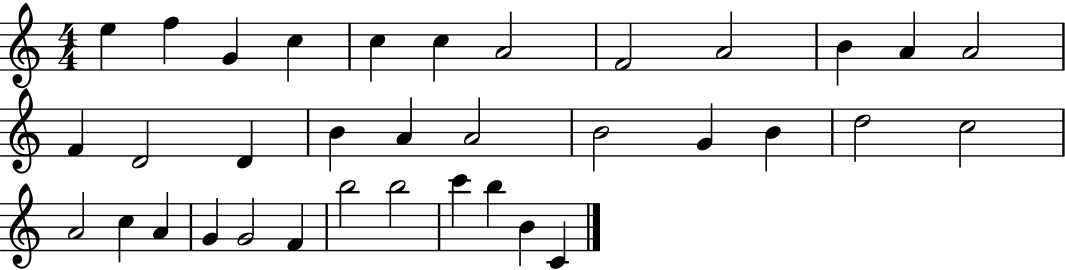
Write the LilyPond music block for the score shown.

{
  \clef treble
  \numericTimeSignature
  \time 4/4
  \key c \major
  e''4 f''4 g'4 c''4 | c''4 c''4 a'2 | f'2 a'2 | b'4 a'4 a'2 | \break f'4 d'2 d'4 | b'4 a'4 a'2 | b'2 g'4 b'4 | d''2 c''2 | \break a'2 c''4 a'4 | g'4 g'2 f'4 | b''2 b''2 | c'''4 b''4 b'4 c'4 | \break \bar "|."
}